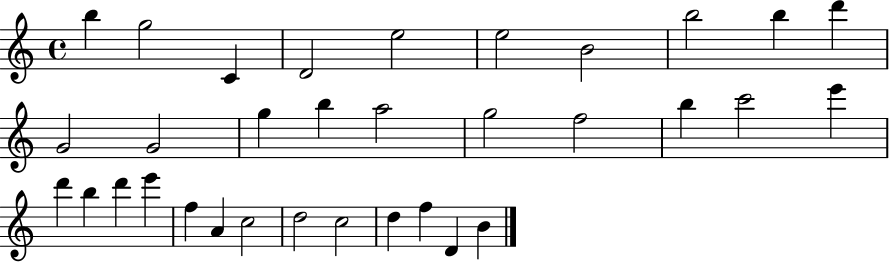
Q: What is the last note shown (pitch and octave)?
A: B4